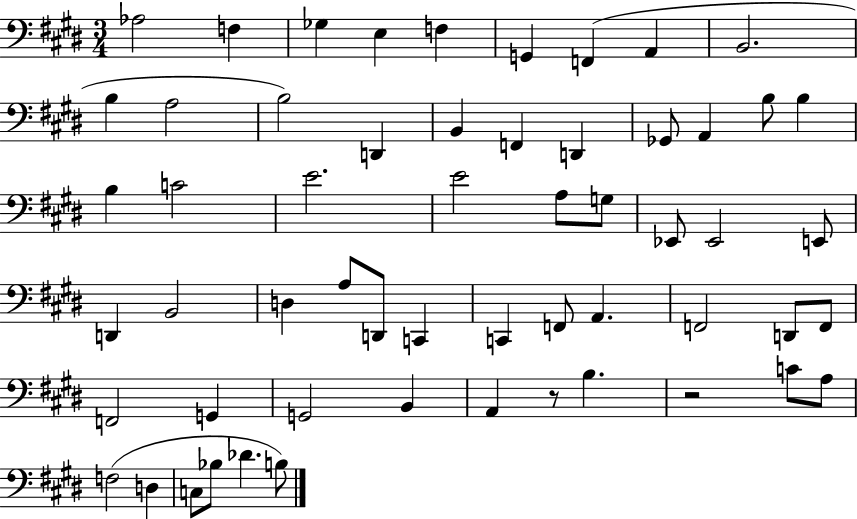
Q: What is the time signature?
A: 3/4